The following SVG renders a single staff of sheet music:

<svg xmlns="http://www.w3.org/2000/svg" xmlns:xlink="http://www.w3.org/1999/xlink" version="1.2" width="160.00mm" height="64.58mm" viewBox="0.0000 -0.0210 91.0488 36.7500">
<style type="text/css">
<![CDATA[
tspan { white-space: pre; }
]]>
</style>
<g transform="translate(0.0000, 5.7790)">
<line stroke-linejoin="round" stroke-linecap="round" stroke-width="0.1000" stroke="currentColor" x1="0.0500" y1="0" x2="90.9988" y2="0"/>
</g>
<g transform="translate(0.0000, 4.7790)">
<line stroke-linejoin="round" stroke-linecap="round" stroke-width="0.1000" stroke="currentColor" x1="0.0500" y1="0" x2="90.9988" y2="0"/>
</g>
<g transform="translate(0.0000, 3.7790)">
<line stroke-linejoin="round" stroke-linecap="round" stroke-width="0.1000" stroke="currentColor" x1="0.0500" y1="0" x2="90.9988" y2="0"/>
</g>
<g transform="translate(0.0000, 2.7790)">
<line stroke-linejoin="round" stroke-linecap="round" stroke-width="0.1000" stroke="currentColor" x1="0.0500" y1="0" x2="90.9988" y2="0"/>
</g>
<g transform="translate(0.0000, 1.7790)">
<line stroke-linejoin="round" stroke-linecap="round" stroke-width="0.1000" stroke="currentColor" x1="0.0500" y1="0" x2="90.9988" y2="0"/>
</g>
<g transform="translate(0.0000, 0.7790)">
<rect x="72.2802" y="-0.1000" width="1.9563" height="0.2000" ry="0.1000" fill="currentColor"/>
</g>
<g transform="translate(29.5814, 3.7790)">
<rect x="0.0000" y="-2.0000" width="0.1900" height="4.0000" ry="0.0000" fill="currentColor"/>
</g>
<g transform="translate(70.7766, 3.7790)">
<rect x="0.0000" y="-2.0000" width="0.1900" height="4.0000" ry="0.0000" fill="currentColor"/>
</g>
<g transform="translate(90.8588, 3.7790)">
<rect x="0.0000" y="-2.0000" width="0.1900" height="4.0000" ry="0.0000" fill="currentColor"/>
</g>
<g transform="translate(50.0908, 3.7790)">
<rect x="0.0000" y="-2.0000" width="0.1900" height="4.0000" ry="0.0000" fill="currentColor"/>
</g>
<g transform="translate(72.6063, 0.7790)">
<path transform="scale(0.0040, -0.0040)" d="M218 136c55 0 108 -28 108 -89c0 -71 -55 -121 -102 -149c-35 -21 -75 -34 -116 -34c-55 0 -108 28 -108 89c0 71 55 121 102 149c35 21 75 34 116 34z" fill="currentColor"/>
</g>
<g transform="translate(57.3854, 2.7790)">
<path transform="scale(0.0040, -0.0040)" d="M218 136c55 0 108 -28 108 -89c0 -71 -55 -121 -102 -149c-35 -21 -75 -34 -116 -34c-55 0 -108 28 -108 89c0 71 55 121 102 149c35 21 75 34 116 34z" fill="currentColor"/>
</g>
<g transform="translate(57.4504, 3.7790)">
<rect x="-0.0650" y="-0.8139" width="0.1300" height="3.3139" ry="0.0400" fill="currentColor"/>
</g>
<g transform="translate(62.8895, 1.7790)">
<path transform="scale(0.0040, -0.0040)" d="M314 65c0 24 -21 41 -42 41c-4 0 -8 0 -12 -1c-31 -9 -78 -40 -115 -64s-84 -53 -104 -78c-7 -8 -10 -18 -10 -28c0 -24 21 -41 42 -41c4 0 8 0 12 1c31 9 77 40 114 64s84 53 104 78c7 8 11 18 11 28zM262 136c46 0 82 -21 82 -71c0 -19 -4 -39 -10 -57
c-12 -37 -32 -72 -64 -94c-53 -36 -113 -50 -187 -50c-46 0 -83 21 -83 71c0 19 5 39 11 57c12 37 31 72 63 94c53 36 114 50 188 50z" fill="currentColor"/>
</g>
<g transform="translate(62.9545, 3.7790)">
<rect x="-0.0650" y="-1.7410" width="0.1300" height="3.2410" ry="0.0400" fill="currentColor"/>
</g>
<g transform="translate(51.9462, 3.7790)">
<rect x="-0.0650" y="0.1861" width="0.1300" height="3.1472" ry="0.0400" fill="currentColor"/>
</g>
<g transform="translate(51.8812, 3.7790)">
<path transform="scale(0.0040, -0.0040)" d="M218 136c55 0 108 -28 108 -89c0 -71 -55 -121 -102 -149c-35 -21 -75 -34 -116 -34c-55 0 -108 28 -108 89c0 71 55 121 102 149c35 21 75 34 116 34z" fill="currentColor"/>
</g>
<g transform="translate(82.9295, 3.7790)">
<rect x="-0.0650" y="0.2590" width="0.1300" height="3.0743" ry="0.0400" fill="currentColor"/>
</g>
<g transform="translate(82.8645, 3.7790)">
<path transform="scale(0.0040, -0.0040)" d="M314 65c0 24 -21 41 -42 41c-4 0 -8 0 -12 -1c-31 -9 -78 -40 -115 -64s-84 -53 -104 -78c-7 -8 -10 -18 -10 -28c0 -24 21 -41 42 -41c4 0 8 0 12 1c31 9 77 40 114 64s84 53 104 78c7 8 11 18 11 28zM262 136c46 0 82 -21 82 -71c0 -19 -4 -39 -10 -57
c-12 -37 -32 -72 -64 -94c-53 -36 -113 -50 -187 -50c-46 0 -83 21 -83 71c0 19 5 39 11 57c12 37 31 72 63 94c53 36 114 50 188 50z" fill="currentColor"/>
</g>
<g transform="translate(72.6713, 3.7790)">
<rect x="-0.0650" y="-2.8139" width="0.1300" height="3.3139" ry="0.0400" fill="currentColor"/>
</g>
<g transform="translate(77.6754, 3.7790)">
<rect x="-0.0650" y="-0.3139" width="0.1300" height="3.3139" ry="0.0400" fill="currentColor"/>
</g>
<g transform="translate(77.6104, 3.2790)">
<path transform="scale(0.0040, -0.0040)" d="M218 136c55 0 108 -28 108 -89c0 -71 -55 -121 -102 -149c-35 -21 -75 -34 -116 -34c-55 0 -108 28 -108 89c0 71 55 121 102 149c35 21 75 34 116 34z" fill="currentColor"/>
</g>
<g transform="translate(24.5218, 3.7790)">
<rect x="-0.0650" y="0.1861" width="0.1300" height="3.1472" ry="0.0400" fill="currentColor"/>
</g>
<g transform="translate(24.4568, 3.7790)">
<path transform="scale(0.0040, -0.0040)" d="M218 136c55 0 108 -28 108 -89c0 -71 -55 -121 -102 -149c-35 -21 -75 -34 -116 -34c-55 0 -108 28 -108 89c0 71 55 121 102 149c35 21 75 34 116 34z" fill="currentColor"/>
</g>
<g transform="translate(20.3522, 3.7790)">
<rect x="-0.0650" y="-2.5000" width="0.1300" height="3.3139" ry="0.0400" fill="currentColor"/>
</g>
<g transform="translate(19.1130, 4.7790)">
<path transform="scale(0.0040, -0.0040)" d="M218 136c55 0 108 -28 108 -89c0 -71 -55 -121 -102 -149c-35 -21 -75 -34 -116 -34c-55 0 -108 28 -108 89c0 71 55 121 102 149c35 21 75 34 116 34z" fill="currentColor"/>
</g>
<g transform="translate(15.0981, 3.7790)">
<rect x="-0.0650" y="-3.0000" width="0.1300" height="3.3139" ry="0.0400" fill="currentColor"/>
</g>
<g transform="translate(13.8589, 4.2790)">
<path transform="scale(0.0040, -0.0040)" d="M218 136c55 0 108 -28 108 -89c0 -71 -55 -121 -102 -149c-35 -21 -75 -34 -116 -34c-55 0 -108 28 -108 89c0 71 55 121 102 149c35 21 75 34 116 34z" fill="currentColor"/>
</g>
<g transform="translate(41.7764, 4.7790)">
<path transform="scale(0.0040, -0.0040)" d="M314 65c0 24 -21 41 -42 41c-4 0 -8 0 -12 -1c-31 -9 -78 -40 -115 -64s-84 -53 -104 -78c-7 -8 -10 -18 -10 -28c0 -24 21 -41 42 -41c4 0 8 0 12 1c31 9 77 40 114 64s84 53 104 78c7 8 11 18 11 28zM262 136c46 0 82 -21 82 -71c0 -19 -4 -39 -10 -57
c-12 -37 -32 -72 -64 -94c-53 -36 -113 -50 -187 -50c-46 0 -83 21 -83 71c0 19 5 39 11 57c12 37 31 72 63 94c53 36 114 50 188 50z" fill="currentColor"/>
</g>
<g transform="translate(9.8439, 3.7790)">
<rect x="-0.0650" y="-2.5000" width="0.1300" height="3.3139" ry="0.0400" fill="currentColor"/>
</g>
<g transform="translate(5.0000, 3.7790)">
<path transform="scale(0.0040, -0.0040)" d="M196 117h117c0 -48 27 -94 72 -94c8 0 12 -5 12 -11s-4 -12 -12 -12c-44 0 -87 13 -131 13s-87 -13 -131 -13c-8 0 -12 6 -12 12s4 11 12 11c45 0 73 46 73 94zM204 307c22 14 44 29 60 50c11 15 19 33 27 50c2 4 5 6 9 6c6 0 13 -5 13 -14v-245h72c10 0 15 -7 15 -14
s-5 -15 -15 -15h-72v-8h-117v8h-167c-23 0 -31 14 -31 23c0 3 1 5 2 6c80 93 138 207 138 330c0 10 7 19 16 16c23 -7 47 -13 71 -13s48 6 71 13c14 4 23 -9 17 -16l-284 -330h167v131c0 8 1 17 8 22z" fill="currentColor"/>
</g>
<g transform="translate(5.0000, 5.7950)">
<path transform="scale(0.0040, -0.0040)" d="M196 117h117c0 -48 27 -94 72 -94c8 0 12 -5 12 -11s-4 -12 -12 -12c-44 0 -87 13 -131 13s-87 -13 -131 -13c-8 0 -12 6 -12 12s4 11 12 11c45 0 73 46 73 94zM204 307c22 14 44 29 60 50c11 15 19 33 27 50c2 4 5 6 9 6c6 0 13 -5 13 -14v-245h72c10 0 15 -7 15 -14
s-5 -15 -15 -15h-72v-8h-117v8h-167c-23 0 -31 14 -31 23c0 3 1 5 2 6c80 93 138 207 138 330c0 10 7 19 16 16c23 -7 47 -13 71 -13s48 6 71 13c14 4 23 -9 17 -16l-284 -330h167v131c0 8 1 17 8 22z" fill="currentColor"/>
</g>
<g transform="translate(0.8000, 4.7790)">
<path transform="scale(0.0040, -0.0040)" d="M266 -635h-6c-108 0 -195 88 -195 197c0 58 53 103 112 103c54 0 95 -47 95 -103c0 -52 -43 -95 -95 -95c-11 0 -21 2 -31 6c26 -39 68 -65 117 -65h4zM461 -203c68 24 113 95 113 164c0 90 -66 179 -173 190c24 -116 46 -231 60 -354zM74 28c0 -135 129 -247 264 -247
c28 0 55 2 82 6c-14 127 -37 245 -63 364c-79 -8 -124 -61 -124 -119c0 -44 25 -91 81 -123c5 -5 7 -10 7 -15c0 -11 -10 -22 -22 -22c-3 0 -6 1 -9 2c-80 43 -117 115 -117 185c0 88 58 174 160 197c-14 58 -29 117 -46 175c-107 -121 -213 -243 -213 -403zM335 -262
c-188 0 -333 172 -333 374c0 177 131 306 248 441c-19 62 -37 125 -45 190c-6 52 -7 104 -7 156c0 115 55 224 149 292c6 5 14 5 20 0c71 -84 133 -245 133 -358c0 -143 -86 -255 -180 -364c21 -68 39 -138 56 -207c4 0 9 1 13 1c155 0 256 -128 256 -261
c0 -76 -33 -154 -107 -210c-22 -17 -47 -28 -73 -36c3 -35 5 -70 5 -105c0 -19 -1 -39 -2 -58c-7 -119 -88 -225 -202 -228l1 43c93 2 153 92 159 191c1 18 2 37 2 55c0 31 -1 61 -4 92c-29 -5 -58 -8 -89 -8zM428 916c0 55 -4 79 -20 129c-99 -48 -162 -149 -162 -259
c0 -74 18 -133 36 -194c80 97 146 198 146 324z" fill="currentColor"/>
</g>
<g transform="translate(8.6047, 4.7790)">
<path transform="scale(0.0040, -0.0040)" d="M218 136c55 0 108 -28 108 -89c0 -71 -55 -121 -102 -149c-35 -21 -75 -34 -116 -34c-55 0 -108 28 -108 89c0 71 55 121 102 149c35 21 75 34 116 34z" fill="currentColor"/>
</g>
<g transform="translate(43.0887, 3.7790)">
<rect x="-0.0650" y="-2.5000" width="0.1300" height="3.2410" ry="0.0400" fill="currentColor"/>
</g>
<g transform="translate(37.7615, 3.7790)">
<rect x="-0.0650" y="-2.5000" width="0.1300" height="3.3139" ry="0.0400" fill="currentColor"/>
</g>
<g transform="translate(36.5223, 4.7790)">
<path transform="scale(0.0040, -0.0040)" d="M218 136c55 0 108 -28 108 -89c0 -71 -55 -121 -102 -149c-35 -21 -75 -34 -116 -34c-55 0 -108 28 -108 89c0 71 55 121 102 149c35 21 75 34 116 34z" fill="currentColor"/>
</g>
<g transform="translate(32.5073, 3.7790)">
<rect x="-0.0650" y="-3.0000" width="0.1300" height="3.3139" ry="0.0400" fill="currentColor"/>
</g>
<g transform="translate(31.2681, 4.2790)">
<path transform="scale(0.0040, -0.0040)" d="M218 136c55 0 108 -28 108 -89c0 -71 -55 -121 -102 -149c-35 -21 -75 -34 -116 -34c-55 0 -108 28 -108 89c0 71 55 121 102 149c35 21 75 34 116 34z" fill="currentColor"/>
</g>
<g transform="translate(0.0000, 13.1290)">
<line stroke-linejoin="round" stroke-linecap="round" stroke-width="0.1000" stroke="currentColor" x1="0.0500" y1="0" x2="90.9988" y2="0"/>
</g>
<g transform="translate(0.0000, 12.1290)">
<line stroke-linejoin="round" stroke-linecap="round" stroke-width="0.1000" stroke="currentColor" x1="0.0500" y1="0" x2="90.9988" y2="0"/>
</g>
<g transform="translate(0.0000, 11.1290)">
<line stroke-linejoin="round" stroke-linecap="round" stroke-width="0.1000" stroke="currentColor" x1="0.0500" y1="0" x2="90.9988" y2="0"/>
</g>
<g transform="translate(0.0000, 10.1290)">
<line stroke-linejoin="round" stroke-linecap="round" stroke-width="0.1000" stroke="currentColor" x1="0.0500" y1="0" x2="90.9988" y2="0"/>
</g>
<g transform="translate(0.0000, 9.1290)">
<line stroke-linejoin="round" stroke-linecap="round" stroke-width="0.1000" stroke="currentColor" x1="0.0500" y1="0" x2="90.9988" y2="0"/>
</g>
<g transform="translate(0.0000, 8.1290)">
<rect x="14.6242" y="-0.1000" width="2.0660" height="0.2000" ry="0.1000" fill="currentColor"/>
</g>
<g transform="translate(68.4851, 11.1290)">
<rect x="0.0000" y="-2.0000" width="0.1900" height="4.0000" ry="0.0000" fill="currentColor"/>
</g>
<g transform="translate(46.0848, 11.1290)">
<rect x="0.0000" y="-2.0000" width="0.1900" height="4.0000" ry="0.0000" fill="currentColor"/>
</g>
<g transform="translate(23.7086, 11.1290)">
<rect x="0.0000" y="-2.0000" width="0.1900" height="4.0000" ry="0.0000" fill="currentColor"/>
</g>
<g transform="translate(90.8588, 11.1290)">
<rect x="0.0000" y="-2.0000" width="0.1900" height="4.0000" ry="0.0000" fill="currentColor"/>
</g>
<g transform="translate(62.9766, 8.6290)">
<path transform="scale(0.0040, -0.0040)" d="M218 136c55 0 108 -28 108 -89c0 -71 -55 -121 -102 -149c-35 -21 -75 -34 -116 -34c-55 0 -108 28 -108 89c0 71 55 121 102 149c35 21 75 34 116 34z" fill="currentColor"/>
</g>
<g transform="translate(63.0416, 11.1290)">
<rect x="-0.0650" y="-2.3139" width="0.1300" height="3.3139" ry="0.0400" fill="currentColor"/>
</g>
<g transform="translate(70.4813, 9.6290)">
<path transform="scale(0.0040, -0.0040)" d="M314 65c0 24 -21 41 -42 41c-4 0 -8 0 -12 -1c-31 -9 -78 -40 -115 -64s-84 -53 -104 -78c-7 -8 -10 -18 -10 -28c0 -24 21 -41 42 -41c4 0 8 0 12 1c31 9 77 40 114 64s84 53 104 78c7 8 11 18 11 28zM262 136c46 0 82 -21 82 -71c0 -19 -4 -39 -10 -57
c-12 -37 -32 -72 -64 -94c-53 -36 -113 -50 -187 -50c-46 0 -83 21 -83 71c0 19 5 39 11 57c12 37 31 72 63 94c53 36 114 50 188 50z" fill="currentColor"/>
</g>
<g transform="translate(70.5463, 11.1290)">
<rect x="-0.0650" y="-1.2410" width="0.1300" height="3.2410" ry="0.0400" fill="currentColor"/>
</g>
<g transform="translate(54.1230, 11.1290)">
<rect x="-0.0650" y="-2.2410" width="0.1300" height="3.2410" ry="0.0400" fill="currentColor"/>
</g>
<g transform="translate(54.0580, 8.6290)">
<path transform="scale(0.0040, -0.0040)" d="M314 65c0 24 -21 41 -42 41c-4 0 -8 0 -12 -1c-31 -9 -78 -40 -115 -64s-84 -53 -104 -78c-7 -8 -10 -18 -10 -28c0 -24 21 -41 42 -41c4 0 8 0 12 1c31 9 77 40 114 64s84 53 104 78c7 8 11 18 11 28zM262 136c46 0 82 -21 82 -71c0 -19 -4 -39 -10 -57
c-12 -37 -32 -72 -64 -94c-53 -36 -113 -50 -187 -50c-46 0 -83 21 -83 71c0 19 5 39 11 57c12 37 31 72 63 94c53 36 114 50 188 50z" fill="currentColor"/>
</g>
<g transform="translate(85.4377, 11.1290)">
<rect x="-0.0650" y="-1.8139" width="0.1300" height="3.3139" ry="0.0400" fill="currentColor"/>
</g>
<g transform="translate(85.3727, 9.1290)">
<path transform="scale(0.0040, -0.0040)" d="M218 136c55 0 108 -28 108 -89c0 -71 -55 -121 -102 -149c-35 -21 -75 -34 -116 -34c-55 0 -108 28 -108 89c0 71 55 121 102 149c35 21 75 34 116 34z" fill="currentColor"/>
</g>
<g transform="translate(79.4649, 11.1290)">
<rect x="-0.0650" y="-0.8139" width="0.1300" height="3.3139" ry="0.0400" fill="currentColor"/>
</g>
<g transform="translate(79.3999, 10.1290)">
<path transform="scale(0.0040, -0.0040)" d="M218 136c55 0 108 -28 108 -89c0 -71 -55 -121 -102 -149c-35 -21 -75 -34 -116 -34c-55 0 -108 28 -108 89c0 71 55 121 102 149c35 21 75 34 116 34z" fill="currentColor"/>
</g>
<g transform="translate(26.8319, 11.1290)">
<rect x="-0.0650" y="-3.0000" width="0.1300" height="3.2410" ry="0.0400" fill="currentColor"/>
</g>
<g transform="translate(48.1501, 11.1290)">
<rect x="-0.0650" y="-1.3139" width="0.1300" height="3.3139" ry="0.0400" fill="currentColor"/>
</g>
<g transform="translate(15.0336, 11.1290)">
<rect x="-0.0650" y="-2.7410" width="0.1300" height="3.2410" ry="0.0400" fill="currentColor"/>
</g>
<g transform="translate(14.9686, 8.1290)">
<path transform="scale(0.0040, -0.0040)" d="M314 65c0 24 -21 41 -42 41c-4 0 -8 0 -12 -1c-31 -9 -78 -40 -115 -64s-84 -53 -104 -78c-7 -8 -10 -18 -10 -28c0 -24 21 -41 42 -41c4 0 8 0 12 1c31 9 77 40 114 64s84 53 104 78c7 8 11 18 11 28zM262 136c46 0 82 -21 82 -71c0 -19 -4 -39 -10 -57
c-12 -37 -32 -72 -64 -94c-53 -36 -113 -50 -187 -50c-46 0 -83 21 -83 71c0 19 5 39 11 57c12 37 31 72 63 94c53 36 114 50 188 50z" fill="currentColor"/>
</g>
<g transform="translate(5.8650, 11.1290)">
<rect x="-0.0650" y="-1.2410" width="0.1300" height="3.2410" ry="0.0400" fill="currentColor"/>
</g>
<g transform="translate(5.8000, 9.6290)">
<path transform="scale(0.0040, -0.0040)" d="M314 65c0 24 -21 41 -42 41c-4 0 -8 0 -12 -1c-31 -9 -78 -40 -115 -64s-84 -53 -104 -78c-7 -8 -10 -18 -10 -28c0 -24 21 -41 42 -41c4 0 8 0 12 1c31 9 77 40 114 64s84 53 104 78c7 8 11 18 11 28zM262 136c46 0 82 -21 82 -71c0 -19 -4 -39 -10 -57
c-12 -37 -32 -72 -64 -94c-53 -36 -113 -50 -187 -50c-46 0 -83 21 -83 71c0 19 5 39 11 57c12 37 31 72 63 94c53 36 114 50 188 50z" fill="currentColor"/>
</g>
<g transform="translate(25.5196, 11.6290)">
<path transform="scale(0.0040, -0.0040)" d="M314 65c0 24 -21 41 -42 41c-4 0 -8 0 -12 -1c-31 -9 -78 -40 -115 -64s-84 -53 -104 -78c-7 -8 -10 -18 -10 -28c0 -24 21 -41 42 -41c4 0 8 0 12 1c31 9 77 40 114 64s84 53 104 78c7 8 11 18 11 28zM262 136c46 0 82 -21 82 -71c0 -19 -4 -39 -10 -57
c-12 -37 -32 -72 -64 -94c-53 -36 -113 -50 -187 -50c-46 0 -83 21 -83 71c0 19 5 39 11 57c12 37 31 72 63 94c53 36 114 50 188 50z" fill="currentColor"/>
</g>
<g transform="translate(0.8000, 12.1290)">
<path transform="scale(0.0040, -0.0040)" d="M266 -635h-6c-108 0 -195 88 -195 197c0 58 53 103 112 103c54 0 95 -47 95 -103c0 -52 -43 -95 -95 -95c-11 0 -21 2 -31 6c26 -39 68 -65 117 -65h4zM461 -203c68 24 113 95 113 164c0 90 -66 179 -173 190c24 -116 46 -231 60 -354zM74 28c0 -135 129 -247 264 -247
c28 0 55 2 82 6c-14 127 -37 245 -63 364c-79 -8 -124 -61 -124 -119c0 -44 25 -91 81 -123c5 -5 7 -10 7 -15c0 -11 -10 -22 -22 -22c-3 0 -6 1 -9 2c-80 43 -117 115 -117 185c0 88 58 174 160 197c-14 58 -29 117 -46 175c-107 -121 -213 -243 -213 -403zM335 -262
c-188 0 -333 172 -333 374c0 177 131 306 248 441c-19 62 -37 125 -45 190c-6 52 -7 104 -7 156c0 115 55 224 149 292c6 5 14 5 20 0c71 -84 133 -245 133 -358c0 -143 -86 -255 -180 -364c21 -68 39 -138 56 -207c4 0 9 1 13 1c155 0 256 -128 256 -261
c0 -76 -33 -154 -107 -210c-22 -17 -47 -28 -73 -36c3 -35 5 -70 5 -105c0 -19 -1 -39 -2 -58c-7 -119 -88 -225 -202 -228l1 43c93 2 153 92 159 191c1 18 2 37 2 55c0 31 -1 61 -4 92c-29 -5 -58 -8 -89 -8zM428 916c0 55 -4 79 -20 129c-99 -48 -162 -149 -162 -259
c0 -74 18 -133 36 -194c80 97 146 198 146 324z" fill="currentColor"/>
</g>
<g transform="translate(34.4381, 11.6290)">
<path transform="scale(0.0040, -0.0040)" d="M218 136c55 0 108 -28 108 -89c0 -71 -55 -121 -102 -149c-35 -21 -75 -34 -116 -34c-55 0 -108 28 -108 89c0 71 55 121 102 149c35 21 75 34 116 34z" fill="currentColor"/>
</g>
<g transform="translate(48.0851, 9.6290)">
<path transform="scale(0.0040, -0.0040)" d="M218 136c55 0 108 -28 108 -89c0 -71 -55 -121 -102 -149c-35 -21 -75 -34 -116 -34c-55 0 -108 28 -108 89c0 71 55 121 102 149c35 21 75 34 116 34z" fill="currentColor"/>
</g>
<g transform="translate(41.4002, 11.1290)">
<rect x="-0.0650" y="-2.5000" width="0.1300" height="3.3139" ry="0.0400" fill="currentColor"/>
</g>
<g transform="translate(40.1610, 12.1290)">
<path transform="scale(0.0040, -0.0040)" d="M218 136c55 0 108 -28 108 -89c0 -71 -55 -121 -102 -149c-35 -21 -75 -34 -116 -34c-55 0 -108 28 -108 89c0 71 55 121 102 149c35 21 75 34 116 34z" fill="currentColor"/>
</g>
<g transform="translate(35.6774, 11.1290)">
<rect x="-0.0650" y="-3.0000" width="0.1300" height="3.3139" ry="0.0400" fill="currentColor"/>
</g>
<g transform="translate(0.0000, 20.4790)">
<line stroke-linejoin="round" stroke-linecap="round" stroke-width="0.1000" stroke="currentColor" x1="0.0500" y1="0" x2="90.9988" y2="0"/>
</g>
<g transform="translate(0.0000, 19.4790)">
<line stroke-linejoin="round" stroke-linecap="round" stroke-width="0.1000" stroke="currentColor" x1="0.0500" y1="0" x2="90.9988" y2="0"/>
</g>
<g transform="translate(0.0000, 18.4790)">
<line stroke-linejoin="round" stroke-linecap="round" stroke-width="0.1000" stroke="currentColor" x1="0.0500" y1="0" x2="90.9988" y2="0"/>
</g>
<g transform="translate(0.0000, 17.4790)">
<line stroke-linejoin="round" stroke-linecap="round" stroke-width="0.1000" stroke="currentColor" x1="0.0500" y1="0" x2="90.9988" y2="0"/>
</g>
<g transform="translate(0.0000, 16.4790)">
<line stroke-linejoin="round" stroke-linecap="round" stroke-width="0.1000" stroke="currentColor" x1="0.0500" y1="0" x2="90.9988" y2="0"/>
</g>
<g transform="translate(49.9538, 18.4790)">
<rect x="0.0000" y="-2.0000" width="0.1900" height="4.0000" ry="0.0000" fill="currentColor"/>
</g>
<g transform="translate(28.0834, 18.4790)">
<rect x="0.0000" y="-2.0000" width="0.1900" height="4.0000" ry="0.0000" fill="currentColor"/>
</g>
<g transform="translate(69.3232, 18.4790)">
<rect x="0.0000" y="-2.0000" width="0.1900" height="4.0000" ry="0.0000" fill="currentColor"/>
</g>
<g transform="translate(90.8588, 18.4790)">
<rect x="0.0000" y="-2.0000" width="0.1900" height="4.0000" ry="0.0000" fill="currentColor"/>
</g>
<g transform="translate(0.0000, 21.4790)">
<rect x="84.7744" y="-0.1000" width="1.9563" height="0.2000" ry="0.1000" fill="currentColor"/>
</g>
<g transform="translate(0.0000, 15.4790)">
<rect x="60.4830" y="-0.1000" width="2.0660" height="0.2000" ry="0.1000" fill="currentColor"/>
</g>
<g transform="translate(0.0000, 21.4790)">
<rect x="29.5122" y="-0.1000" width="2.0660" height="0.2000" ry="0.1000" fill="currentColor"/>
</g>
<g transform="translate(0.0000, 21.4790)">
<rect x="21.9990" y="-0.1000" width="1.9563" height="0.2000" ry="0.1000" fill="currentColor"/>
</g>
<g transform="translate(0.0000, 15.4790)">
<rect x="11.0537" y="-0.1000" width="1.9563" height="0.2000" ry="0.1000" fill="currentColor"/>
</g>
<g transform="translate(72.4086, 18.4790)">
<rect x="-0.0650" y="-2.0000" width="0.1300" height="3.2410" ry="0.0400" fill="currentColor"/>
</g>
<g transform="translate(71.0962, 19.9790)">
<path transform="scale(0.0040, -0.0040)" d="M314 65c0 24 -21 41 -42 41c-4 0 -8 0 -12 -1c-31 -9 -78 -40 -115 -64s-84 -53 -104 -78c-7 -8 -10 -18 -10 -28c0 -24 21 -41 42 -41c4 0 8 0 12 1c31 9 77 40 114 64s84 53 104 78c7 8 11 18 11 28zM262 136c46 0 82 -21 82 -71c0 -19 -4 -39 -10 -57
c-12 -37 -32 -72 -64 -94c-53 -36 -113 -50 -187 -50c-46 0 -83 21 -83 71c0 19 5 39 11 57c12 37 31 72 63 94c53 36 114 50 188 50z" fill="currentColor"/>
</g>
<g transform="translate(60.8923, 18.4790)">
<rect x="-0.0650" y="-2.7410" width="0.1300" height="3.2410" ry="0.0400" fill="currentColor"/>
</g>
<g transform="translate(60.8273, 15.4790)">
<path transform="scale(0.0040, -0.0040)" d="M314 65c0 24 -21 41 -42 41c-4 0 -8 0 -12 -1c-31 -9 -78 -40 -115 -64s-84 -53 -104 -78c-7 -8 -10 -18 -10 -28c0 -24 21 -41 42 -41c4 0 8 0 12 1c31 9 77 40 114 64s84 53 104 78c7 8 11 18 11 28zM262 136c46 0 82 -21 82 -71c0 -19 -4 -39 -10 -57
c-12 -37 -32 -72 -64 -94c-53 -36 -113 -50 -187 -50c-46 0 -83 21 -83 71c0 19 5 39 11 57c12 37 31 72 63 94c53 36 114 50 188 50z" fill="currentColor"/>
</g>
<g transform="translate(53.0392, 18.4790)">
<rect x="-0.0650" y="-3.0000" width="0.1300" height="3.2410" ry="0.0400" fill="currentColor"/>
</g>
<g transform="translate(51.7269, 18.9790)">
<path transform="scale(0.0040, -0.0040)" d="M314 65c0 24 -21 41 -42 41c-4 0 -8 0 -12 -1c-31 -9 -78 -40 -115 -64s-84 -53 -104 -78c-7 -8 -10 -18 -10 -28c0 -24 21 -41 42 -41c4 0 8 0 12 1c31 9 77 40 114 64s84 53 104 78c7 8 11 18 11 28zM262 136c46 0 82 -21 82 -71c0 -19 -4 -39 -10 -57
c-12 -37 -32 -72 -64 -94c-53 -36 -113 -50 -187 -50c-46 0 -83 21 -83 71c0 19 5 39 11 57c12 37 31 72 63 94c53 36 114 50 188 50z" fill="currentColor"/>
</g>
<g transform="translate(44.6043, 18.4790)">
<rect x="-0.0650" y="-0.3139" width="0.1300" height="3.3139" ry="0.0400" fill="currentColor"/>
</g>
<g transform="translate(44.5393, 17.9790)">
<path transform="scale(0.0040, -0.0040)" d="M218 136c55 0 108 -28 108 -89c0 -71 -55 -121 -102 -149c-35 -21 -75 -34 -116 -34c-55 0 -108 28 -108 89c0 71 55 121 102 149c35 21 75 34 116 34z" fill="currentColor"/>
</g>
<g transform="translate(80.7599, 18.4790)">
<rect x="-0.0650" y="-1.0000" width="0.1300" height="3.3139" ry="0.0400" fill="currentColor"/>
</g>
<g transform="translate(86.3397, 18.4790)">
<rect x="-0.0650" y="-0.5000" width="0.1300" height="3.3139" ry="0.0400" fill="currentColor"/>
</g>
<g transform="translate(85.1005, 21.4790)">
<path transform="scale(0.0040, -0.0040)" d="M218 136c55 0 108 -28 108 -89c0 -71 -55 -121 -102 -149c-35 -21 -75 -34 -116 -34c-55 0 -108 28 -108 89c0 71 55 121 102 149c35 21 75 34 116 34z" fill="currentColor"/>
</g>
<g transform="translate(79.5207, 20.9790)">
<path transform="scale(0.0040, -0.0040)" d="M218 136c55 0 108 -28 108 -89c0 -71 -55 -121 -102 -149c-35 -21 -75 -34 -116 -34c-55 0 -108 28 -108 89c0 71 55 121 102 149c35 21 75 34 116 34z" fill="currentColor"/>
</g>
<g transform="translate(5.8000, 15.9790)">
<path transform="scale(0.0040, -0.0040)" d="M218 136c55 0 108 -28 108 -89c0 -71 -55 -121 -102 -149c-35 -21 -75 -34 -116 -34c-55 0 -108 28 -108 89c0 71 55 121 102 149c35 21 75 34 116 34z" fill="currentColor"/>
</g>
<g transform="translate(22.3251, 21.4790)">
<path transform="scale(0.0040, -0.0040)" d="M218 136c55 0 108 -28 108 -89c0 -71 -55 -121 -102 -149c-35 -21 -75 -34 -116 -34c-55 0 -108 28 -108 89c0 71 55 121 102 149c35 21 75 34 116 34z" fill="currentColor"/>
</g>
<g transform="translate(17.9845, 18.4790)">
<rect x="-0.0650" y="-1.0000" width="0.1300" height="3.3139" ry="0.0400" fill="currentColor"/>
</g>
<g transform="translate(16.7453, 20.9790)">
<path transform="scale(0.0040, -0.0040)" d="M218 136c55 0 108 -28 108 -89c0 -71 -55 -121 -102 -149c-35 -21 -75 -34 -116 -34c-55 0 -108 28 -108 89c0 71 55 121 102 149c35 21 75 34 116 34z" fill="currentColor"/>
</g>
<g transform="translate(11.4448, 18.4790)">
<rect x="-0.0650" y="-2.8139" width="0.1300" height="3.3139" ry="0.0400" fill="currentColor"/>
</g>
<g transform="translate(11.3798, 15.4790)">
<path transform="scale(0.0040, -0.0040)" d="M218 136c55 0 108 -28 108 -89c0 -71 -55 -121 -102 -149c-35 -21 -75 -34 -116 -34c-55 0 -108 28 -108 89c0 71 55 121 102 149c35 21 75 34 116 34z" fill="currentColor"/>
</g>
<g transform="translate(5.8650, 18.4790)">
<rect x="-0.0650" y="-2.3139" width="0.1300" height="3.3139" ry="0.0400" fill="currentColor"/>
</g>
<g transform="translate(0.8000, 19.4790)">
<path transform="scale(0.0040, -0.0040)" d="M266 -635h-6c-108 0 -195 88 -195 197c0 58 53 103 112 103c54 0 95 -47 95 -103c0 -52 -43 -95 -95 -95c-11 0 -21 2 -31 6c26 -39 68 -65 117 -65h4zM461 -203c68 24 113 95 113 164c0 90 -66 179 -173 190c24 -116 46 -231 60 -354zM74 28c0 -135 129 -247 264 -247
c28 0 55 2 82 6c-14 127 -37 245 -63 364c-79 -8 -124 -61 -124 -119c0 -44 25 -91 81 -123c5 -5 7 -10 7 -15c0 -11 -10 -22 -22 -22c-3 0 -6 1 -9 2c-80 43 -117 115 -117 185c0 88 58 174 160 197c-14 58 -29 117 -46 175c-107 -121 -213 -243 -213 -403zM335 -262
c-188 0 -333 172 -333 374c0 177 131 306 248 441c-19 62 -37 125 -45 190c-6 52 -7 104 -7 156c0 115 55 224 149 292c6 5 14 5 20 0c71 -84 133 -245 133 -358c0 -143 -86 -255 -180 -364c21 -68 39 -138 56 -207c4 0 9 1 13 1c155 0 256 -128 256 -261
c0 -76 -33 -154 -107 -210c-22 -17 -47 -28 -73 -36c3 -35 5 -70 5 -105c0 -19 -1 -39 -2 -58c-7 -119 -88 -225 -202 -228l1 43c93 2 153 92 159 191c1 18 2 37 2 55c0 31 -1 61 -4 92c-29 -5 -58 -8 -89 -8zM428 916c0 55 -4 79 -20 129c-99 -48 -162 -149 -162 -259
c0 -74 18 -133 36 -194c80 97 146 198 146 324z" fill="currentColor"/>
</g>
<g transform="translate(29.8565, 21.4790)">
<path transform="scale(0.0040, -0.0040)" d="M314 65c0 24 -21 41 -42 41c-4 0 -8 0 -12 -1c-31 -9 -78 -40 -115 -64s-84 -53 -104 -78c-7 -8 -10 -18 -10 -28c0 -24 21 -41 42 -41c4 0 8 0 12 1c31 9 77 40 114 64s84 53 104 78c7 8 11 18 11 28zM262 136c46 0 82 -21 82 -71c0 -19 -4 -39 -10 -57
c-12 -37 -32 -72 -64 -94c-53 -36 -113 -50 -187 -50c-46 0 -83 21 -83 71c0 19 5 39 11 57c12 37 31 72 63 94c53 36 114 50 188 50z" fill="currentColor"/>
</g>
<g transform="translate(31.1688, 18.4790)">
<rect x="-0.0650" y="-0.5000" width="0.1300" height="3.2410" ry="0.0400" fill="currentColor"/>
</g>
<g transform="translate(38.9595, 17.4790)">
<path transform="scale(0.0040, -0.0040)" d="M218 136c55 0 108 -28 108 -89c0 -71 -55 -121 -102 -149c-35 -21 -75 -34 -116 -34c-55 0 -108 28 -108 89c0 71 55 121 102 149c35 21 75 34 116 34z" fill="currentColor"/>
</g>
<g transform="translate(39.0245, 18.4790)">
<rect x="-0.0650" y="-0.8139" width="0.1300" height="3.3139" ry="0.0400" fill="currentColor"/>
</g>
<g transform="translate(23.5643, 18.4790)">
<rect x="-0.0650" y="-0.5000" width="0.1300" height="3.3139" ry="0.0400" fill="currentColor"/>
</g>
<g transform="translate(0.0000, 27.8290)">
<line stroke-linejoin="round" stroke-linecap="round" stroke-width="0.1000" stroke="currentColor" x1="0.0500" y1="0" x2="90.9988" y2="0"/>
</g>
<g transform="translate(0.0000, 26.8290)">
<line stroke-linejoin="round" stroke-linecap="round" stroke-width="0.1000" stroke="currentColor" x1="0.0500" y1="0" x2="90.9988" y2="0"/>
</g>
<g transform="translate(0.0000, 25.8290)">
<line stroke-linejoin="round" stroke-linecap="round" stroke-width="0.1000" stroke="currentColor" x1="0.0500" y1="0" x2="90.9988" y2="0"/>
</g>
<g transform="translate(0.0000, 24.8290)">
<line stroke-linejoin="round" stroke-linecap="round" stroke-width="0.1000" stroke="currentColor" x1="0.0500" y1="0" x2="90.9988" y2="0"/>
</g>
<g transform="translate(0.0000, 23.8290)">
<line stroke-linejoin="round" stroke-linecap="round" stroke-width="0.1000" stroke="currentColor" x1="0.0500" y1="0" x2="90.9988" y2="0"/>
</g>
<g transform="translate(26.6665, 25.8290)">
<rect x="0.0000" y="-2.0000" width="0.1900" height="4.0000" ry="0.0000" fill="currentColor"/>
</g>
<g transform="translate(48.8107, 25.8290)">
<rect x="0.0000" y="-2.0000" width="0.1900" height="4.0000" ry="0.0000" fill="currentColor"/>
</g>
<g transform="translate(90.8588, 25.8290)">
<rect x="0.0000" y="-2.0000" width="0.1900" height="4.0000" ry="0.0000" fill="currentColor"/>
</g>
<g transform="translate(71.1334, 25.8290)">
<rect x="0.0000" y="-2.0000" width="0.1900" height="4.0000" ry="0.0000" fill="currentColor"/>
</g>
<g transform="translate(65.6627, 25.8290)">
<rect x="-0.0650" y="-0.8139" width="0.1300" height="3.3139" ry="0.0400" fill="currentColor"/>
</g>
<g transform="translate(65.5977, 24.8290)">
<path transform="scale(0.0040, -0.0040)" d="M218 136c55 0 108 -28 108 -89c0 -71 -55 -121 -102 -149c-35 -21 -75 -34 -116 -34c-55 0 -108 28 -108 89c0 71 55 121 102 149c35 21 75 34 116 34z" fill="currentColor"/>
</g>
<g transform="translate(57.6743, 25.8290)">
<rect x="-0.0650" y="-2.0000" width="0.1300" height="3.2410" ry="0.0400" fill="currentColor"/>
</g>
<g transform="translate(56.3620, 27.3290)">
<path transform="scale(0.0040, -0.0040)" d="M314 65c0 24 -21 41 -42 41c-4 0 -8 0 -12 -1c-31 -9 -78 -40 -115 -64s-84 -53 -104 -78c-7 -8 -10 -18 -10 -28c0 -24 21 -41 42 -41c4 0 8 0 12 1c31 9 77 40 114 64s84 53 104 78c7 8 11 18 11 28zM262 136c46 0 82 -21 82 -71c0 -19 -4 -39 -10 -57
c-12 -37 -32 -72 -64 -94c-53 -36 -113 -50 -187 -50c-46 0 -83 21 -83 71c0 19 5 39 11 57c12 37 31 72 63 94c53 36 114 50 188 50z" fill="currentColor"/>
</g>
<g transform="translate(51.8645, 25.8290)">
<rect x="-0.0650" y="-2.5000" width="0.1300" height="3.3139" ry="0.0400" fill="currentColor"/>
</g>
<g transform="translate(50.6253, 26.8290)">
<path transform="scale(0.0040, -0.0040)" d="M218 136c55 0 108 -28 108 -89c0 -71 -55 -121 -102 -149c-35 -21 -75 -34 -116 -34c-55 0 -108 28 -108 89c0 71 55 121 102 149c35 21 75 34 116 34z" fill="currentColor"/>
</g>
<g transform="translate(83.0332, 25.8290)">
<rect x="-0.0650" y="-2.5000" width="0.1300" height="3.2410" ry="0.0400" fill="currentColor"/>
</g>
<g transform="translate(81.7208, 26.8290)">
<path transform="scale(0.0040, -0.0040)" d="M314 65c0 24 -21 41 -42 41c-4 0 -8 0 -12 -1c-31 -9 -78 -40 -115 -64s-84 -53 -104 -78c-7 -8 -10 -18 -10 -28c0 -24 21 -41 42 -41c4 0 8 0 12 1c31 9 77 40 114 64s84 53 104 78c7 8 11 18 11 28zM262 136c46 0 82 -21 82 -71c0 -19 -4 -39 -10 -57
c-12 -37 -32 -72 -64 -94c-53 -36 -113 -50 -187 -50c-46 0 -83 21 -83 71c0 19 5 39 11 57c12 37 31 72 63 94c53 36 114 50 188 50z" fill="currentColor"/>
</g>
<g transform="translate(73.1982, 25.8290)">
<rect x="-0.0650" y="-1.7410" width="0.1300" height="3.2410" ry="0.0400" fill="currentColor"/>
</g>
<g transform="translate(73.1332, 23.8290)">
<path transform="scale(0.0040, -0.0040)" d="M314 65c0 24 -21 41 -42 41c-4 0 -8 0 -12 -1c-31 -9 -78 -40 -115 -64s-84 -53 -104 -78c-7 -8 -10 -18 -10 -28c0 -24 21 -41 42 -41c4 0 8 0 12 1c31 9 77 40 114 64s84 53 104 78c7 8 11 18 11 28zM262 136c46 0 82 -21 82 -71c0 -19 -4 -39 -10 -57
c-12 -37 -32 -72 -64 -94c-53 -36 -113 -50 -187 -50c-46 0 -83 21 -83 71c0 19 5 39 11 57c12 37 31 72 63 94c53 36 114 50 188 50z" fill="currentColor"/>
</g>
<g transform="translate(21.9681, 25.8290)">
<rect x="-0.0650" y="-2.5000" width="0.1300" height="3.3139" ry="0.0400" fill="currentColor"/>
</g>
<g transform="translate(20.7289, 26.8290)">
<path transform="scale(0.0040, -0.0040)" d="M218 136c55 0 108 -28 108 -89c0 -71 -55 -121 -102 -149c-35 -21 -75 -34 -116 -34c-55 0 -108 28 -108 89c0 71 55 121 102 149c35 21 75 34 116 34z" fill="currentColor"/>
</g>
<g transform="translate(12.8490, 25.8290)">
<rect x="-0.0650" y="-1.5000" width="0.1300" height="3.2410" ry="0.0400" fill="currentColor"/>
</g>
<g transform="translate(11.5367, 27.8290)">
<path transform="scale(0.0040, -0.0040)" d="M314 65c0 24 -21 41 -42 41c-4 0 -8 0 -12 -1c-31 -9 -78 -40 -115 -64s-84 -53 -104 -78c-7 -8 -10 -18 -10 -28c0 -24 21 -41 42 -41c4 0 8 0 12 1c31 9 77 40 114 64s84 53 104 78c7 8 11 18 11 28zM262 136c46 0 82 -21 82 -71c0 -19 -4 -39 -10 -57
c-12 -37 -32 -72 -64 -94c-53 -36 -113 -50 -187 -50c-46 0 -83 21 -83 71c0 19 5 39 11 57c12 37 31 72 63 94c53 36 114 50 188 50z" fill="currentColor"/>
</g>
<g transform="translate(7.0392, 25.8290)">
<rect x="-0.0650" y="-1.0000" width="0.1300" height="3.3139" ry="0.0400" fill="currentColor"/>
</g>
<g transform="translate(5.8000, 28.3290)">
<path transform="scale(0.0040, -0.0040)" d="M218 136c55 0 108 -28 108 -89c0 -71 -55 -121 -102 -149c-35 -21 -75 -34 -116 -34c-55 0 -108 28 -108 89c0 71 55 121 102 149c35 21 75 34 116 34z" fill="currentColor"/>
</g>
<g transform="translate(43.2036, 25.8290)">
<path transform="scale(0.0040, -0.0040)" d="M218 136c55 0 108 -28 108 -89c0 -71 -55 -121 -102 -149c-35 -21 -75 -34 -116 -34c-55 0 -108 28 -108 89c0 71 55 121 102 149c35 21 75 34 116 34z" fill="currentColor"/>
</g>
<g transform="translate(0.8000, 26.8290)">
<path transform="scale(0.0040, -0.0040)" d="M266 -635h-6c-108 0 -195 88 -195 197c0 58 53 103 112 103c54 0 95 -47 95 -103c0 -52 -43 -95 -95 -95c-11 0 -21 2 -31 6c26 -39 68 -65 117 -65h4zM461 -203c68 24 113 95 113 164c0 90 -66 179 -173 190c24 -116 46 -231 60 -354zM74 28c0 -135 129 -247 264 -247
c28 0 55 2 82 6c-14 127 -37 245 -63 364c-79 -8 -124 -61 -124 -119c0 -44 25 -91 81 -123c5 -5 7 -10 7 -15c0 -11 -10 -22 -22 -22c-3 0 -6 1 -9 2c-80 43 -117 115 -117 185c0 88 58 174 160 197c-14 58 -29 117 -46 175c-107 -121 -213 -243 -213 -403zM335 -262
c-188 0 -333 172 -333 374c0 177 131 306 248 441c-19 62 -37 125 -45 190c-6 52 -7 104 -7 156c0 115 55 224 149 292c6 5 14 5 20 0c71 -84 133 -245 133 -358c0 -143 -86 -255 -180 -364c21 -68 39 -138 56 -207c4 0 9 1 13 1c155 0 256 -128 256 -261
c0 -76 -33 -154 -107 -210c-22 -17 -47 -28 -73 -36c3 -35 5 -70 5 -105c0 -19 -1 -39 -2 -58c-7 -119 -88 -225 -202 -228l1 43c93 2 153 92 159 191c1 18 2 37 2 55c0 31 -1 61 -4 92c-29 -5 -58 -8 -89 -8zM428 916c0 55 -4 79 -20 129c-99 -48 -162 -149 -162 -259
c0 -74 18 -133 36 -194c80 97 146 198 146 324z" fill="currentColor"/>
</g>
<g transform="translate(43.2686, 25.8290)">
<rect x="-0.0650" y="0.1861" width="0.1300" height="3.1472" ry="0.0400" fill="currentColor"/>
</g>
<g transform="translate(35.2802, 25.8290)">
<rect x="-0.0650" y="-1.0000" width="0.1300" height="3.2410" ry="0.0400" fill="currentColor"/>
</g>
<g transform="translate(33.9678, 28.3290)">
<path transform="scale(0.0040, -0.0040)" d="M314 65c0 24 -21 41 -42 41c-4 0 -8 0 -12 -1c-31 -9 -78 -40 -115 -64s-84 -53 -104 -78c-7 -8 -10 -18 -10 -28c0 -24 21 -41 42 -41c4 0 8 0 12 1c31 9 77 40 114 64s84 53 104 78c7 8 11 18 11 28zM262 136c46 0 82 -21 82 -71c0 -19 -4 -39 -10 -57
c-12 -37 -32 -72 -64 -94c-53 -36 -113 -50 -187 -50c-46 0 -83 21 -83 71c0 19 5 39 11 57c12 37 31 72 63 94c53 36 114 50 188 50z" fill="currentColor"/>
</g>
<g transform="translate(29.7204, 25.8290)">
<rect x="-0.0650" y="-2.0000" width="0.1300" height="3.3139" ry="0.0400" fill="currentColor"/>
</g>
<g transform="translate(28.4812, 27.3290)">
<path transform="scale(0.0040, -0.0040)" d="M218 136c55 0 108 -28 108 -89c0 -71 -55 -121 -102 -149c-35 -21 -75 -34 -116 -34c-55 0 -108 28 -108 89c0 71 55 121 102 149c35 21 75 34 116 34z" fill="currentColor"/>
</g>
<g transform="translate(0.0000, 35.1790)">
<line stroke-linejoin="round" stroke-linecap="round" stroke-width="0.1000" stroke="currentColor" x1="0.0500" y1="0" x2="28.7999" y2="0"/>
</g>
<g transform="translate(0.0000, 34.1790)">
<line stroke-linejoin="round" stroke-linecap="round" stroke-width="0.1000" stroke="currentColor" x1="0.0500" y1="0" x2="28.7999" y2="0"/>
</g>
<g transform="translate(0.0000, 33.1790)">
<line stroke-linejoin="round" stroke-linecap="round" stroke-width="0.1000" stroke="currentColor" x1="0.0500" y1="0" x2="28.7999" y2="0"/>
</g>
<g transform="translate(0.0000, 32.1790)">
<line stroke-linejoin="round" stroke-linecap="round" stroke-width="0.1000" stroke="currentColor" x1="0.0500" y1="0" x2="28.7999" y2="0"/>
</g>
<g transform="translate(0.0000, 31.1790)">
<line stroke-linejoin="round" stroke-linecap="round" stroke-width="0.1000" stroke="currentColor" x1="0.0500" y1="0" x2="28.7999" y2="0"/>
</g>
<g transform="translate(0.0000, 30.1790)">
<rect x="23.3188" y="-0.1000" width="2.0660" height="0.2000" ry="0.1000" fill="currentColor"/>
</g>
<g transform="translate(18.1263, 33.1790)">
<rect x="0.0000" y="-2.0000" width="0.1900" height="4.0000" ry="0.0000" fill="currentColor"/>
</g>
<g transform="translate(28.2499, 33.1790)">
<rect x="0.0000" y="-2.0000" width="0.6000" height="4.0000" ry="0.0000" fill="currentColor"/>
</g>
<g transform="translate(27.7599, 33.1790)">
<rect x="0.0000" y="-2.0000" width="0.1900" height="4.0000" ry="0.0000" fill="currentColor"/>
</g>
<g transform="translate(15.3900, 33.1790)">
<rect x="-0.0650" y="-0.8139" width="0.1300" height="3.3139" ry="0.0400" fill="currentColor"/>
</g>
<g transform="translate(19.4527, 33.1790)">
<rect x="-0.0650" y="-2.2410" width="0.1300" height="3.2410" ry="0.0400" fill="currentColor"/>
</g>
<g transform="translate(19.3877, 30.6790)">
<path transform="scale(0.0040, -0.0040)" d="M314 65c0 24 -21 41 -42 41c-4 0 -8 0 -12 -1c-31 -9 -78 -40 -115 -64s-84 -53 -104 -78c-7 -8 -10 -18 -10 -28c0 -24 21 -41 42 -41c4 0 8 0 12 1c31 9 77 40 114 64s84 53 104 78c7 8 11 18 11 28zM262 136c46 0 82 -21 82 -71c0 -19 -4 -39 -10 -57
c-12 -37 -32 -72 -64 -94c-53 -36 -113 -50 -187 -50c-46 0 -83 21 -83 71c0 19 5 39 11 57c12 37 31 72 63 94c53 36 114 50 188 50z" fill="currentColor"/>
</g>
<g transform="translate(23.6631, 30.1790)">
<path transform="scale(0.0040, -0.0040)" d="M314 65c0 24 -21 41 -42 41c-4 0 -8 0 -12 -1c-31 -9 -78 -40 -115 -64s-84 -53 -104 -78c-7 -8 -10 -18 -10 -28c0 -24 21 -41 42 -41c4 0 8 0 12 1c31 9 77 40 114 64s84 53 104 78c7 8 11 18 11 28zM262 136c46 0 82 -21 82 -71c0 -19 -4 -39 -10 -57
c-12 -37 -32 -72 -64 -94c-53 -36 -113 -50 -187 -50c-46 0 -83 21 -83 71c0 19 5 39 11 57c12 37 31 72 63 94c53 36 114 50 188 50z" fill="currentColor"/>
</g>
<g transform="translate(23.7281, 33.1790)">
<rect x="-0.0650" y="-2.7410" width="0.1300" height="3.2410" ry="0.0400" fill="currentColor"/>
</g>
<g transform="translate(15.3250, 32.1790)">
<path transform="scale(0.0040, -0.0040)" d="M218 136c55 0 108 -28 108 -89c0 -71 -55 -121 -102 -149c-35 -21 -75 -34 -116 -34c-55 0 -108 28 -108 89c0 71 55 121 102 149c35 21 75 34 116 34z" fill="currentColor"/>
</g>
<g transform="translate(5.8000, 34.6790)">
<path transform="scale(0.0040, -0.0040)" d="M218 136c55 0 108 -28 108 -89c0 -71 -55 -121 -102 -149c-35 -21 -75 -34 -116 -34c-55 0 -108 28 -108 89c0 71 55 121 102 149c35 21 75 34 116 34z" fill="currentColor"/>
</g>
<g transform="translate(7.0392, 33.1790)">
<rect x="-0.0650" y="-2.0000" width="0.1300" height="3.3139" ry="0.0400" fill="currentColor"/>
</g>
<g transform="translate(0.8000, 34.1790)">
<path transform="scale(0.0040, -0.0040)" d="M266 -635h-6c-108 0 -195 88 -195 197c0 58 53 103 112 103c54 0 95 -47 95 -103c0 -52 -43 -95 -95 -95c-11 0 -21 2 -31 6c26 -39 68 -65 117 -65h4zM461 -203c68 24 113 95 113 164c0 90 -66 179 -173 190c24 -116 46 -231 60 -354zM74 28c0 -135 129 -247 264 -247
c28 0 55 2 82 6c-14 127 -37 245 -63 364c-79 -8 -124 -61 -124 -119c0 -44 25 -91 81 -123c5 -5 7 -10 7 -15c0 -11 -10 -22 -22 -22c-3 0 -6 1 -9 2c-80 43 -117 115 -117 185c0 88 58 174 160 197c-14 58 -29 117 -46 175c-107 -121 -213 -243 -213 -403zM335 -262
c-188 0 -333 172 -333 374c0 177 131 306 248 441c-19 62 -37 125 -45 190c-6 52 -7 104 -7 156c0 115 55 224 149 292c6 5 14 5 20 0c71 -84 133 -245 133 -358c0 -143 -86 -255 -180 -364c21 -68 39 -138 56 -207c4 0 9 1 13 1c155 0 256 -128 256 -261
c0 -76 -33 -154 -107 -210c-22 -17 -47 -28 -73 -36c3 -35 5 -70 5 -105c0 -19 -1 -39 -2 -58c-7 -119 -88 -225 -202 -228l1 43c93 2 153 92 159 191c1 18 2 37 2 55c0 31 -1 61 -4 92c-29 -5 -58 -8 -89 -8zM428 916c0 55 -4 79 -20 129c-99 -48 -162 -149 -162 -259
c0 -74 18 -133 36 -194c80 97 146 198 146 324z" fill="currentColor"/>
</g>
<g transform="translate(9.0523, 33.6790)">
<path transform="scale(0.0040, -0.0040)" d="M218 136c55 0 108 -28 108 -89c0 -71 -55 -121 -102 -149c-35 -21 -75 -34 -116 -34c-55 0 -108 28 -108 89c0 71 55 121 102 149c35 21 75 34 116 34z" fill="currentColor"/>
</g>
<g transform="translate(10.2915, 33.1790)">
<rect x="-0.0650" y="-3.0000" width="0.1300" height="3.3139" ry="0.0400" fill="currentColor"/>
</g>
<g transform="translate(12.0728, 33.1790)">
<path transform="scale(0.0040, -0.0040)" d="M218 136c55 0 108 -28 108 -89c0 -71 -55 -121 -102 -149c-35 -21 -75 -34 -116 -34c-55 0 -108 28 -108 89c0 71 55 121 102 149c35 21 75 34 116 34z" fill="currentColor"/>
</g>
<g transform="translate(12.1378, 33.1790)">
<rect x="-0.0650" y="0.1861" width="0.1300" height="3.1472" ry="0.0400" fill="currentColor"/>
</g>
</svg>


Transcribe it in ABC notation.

X:1
T:
M:4/4
L:1/8
K:C
G2 A2 G2 B2 | A2 G2 G4 | B2 d2 f4 | a2 c2 B4 |
e4 a4 | A4 A2 G2 | e2 g4 g2 | e4 d2 f2 |
g2 a2 D2 C2 | C4 d2 c2 | A4 a4 | F4 D2 C2 |
D2 E4 G2 | F2 D4 B2 | G2 F4 d2 | f4 G4 |
F2 A2 B2 d2 | g4 a4 |]